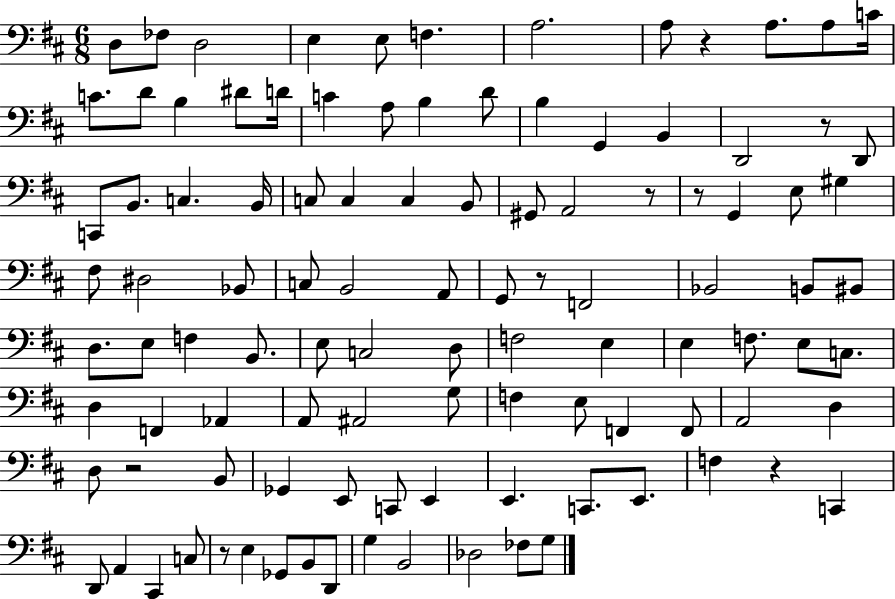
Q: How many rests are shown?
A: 8